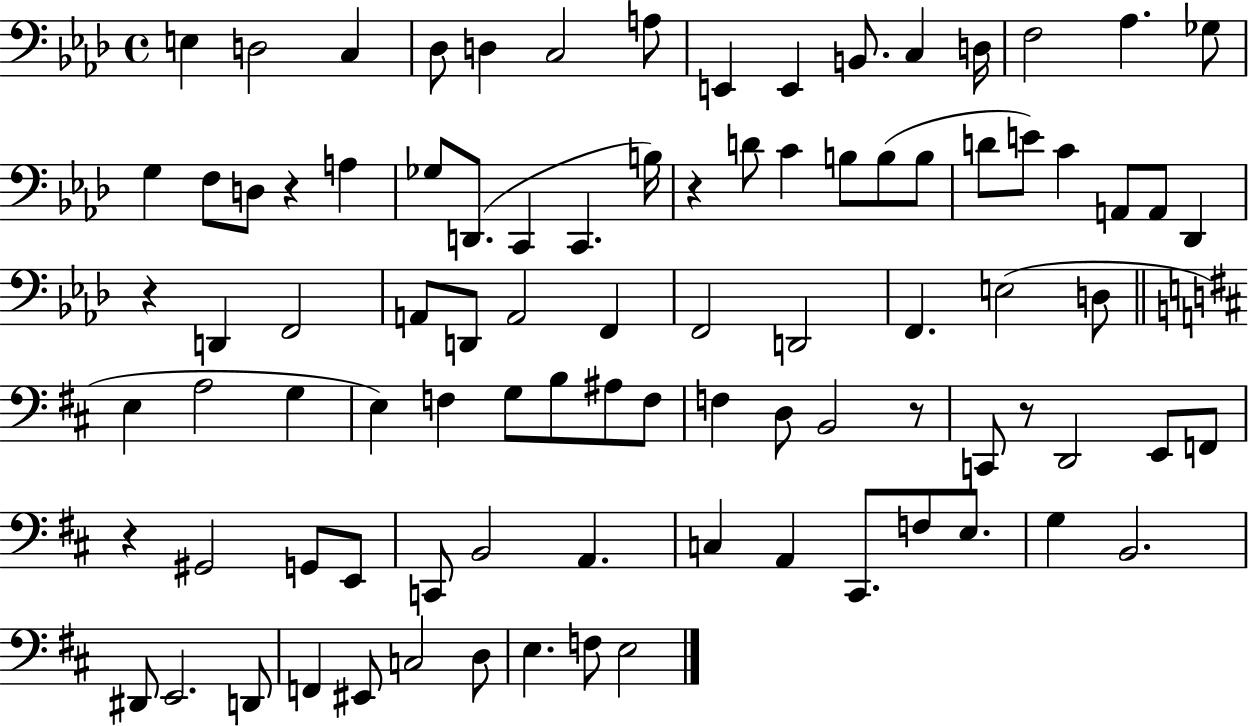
E3/q D3/h C3/q Db3/e D3/q C3/h A3/e E2/q E2/q B2/e. C3/q D3/s F3/h Ab3/q. Gb3/e G3/q F3/e D3/e R/q A3/q Gb3/e D2/e. C2/q C2/q. B3/s R/q D4/e C4/q B3/e B3/e B3/e D4/e E4/e C4/q A2/e A2/e Db2/q R/q D2/q F2/h A2/e D2/e A2/h F2/q F2/h D2/h F2/q. E3/h D3/e E3/q A3/h G3/q E3/q F3/q G3/e B3/e A#3/e F3/e F3/q D3/e B2/h R/e C2/e R/e D2/h E2/e F2/e R/q G#2/h G2/e E2/e C2/e B2/h A2/q. C3/q A2/q C#2/e. F3/e E3/e. G3/q B2/h. D#2/e E2/h. D2/e F2/q E#2/e C3/h D3/e E3/q. F3/e E3/h